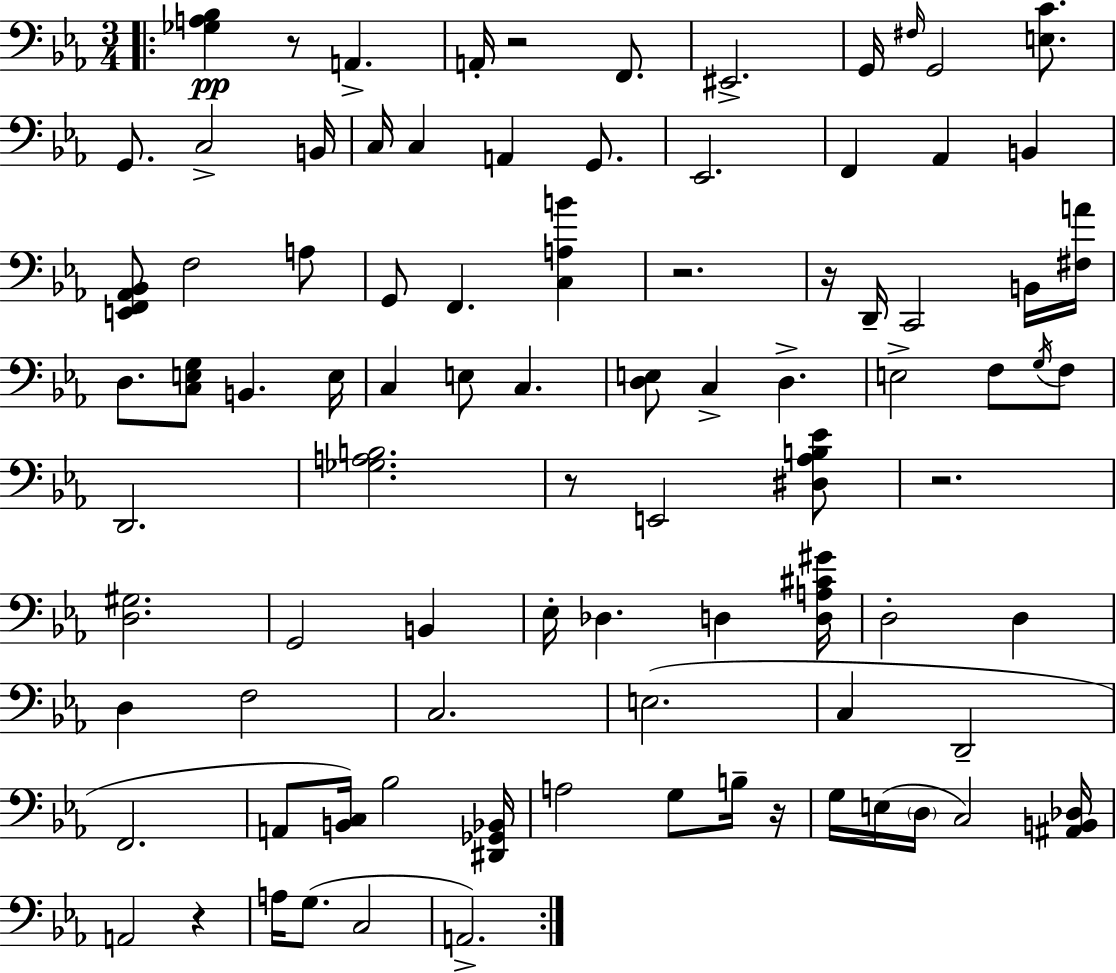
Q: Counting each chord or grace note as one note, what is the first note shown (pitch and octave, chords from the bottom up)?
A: [Gb3,A3,Bb3]